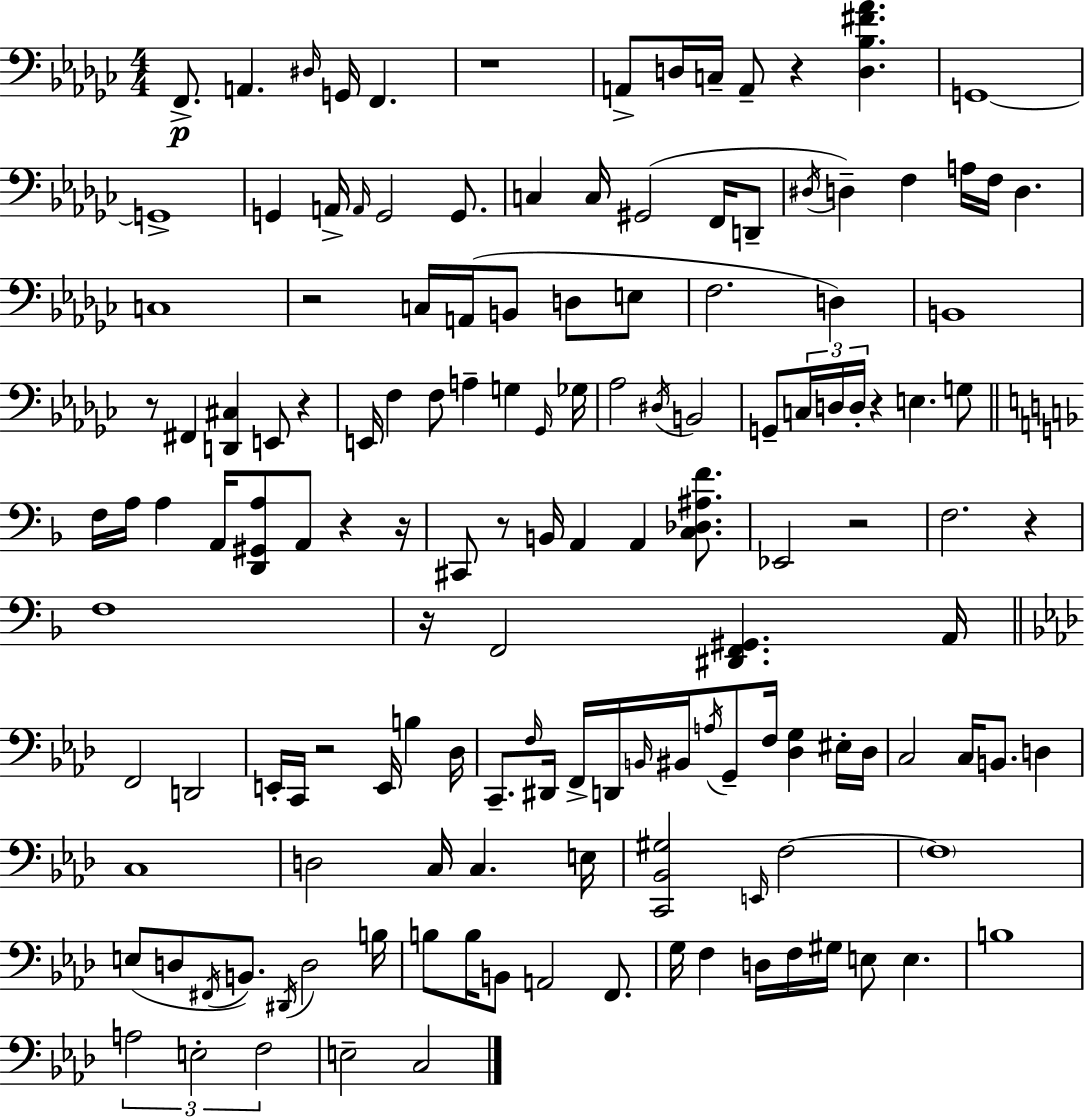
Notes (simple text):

F2/e. A2/q. {D#3/s} G2/s F2/q. R/w A2/e D3/s C3/s A2/e R/q [D3,Bb3,F#4,Ab4]/q. G2/w G2/w G2/q A2/s {A2/s} G2/h G2/e. C3/q C3/s G#2/h F2/s D2/e {D#3/s} D3/q F3/q A3/s F3/s D3/q. C3/w R/h C3/s A2/s B2/e D3/e E3/e F3/h. D3/q B2/w R/e F#2/q [D2,C#3]/q E2/e R/q E2/s F3/q F3/e A3/q G3/q {Gb2/s} Gb3/s Ab3/h {D#3/s} B2/h G2/e 3(C3/s D3/s D3/s) R/q E3/q. G3/e F3/s A3/s A3/q A2/s [D2,G#2,A3]/e A2/e R/q R/s C#2/e R/e B2/s A2/q A2/q [C3,Db3,A#3,F4]/e. Eb2/h R/h F3/h. R/q F3/w R/s F2/h [D#2,F2,G#2]/q. A2/s F2/h D2/h E2/s C2/s R/h E2/s B3/q Db3/s C2/e. {F3/s} D#2/s F2/s D2/s {B2/s} B#2/s {A3/s} G2/e F3/s [Db3,G3]/q E#3/s Db3/s C3/h C3/s B2/e. D3/q C3/w D3/h C3/s C3/q. E3/s [C2,Bb2,G#3]/h {E2/s} F3/h F3/w E3/e D3/e {F#2/s} B2/e. {D#2/s} D3/h B3/s B3/e B3/s B2/e A2/h F2/e. G3/s F3/q D3/s F3/s G#3/s E3/e E3/q. B3/w 3(A3/h E3/h F3/h) E3/h C3/h